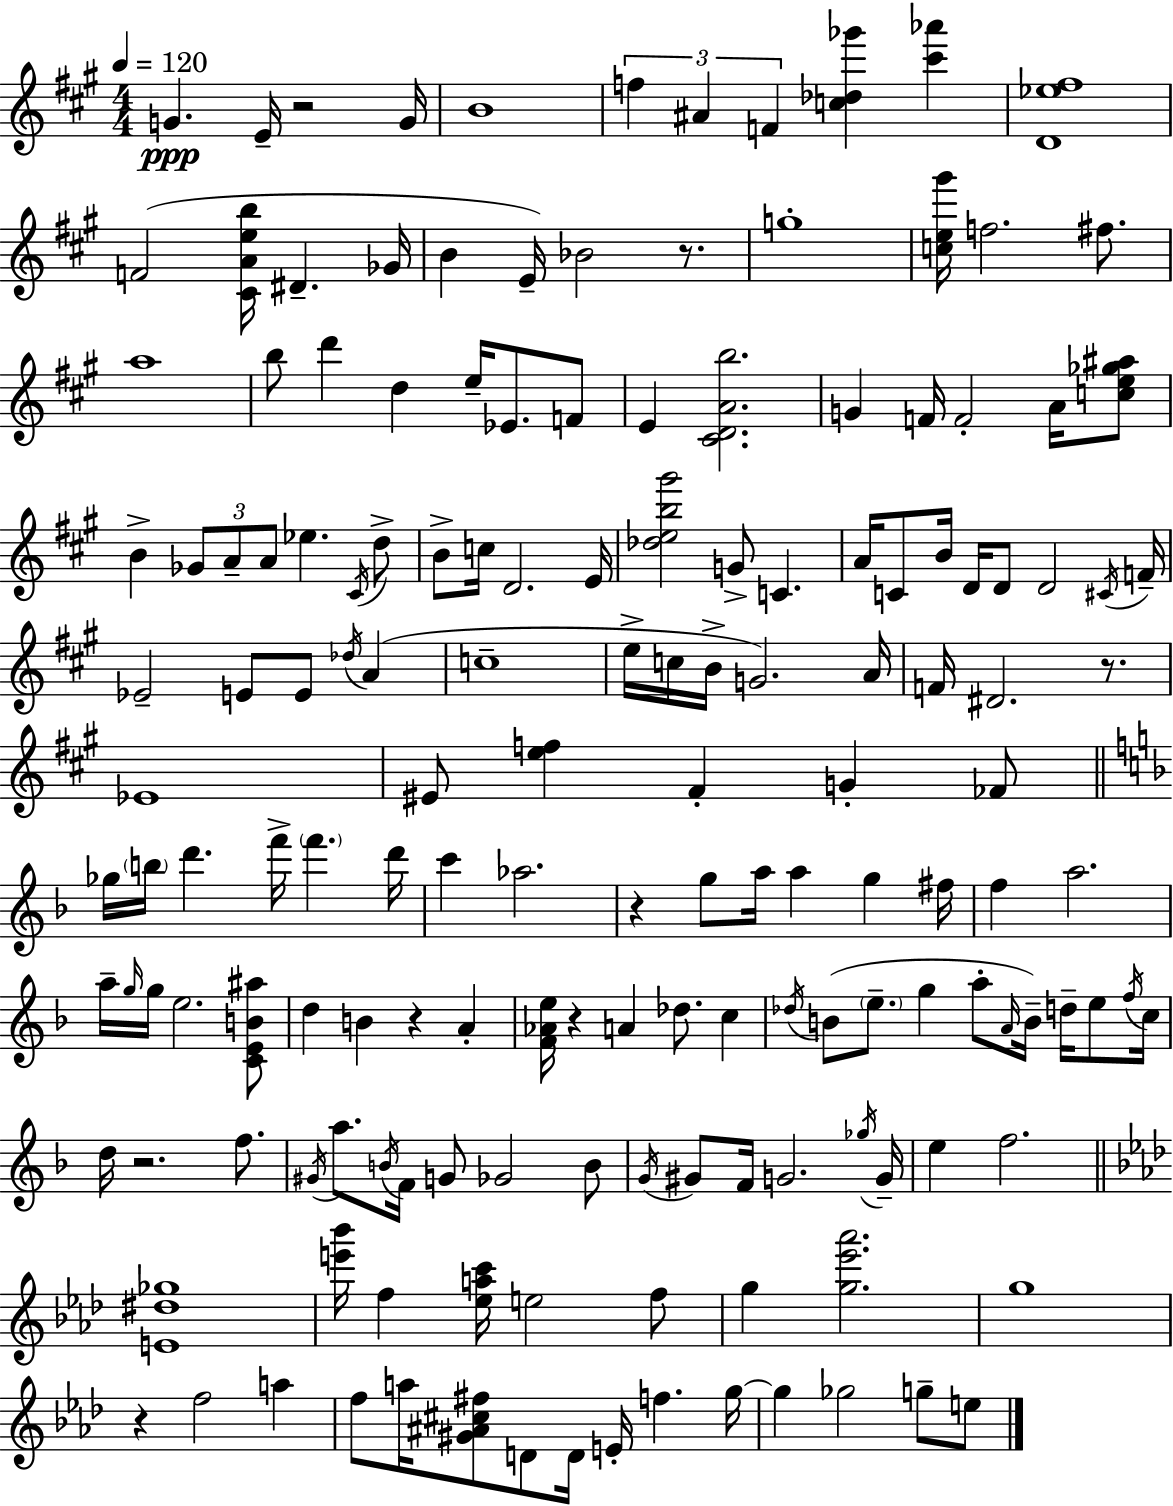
G4/q. E4/s R/h G4/s B4/w 3(F5/q A#4/q F4/q) [C5,Db5,Gb6]/q [C#6,Ab6]/q [D4,Eb5,F#5]/w F4/h [C#4,A4,E5,B5]/s D#4/q. Gb4/s B4/q E4/s Bb4/h R/e. G5/w [C5,E5,G#6]/s F5/h. F#5/e. A5/w B5/e D6/q D5/q E5/s Eb4/e. F4/e E4/q [C#4,D4,A4,B5]/h. G4/q F4/s F4/h A4/s [C5,E5,Gb5,A#5]/e B4/q 3(Gb4/e A4/e A4/e) Eb5/q. {C#4/s} D5/e B4/e C5/s D4/h. E4/s [Db5,E5,B5,G#6]/h G4/e C4/q. A4/s C4/e B4/s D4/s D4/e D4/h {C#4/s} F4/s Eb4/h E4/e E4/e {Db5/s} A4/q C5/w E5/s C5/s B4/s G4/h. A4/s F4/s D#4/h. R/e. Eb4/w E#4/e [E5,F5]/q F#4/q G4/q Fb4/e Gb5/s B5/s D6/q. F6/s F6/q. D6/s C6/q Ab5/h. R/q G5/e A5/s A5/q G5/q F#5/s F5/q A5/h. A5/s {G5/s} G5/s E5/h. [C4,E4,B4,A#5]/e D5/q B4/q R/q A4/q [F4,Ab4,E5]/s R/q A4/q Db5/e. C5/q {Db5/s} B4/e E5/e. G5/q A5/e {A4/s} B4/s D5/s E5/e {F5/s} C5/s D5/s R/h. F5/e. {G#4/s} A5/e. {B4/s} F4/s G4/e Gb4/h B4/e {G4/s} G#4/e F4/s G4/h. {Gb5/s} G4/s E5/q F5/h. [E4,D#5,Gb5]/w [E6,Bb6]/s F5/q [Eb5,A5,C6]/s E5/h F5/e G5/q [G5,Eb6,Ab6]/h. G5/w R/q F5/h A5/q F5/e A5/s [G#4,A#4,C#5,F#5]/e D4/e D4/s E4/s F5/q. G5/s G5/q Gb5/h G5/e E5/e